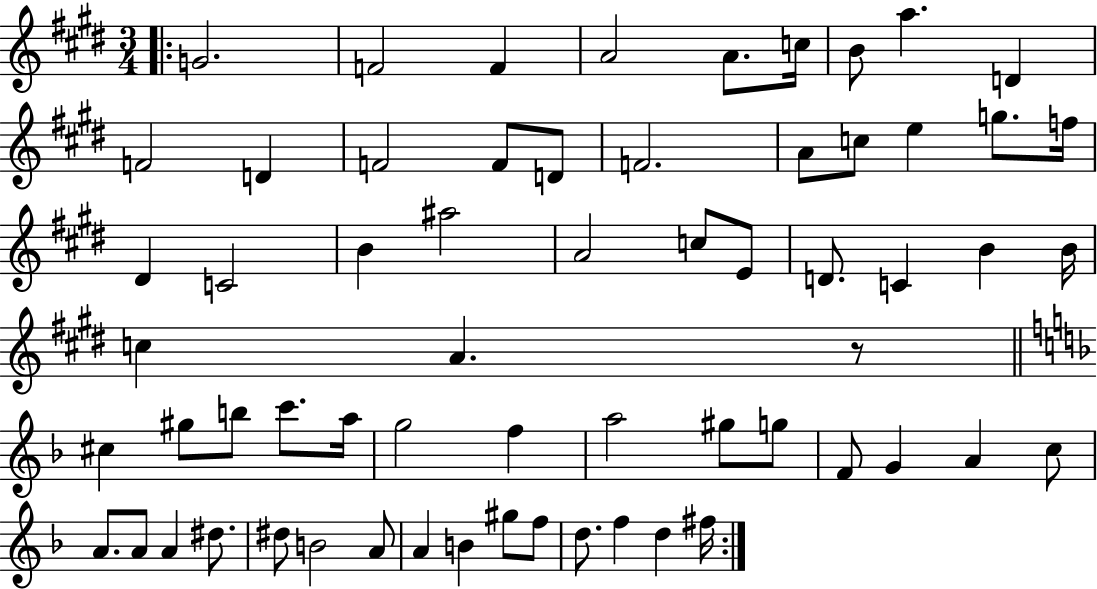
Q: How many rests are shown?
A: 1